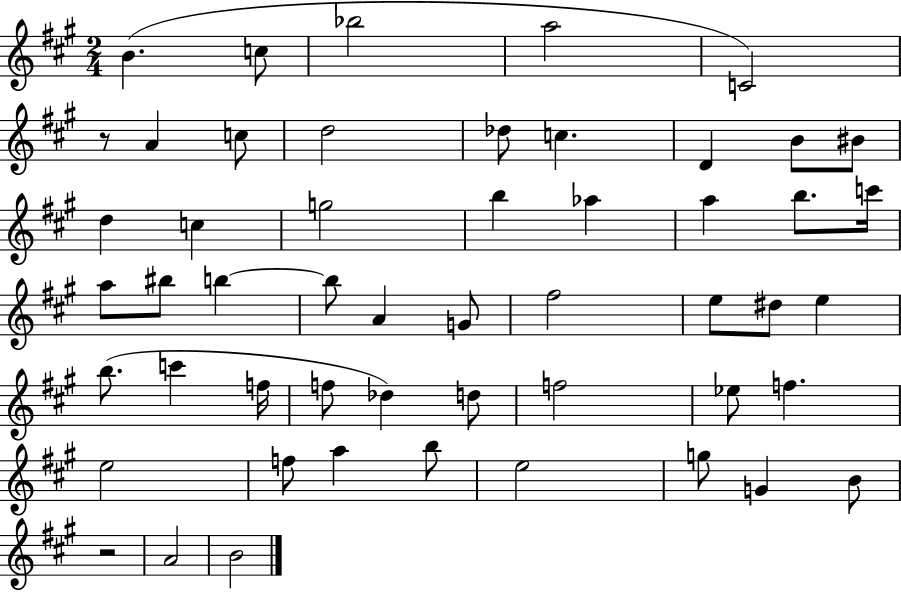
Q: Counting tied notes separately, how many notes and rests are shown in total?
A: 52